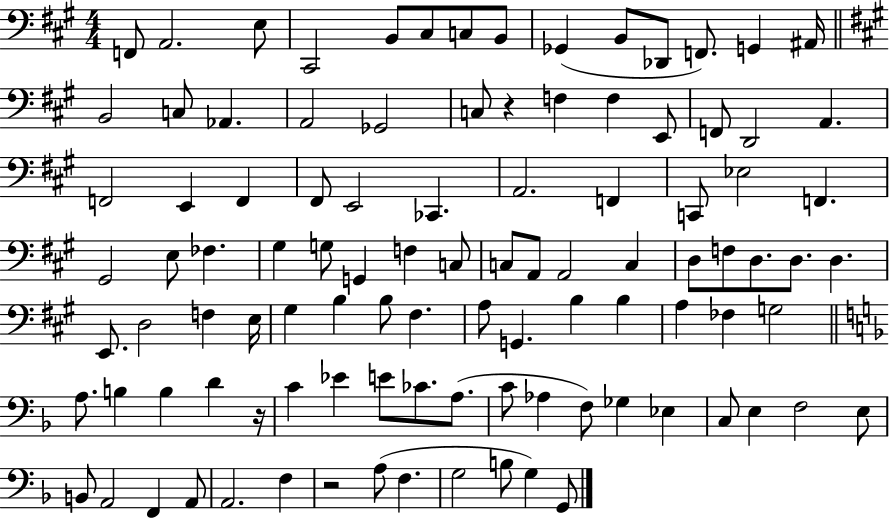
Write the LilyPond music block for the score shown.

{
  \clef bass
  \numericTimeSignature
  \time 4/4
  \key a \major
  f,8 a,2. e8 | cis,2 b,8 cis8 c8 b,8 | ges,4( b,8 des,8 f,8.) g,4 ais,16 | \bar "||" \break \key a \major b,2 c8 aes,4. | a,2 ges,2 | c8 r4 f4 f4 e,8 | f,8 d,2 a,4. | \break f,2 e,4 f,4 | fis,8 e,2 ces,4. | a,2. f,4 | c,8 ees2 f,4. | \break gis,2 e8 fes4. | gis4 g8 g,4 f4 c8 | c8 a,8 a,2 c4 | d8 f8 d8. d8. d4. | \break e,8. d2 f4 e16 | gis4 b4 b8 fis4. | a8 g,4. b4 b4 | a4 fes4 g2 | \break \bar "||" \break \key f \major a8. b4 b4 d'4 r16 | c'4 ees'4 e'8 ces'8. a8.( | c'8 aes4 f8) ges4 ees4 | c8 e4 f2 e8 | \break b,8 a,2 f,4 a,8 | a,2. f4 | r2 a8( f4. | g2 b8 g4) g,8 | \break \bar "|."
}